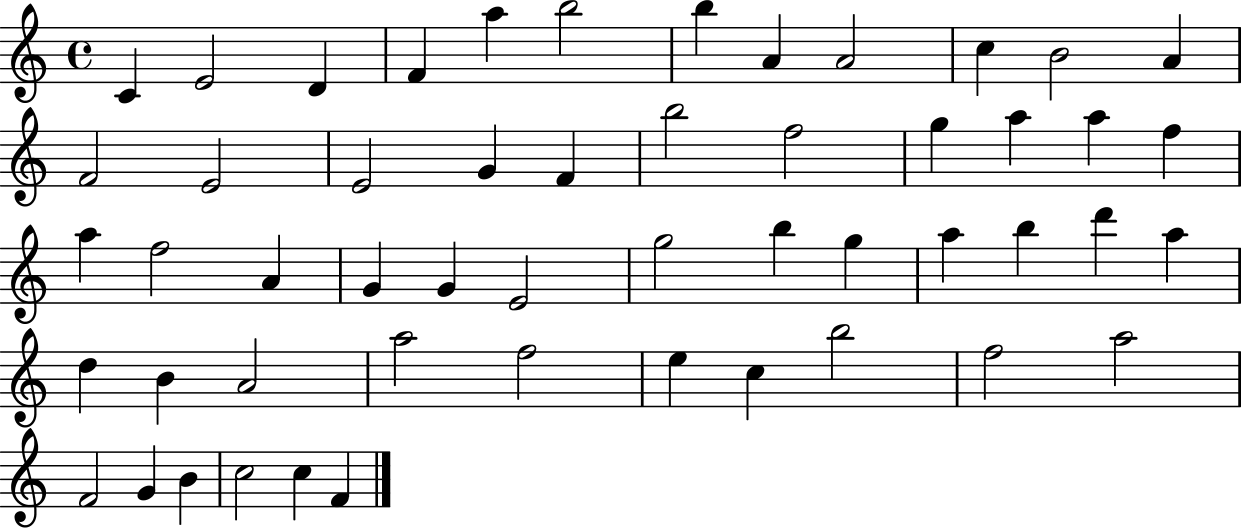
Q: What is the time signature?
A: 4/4